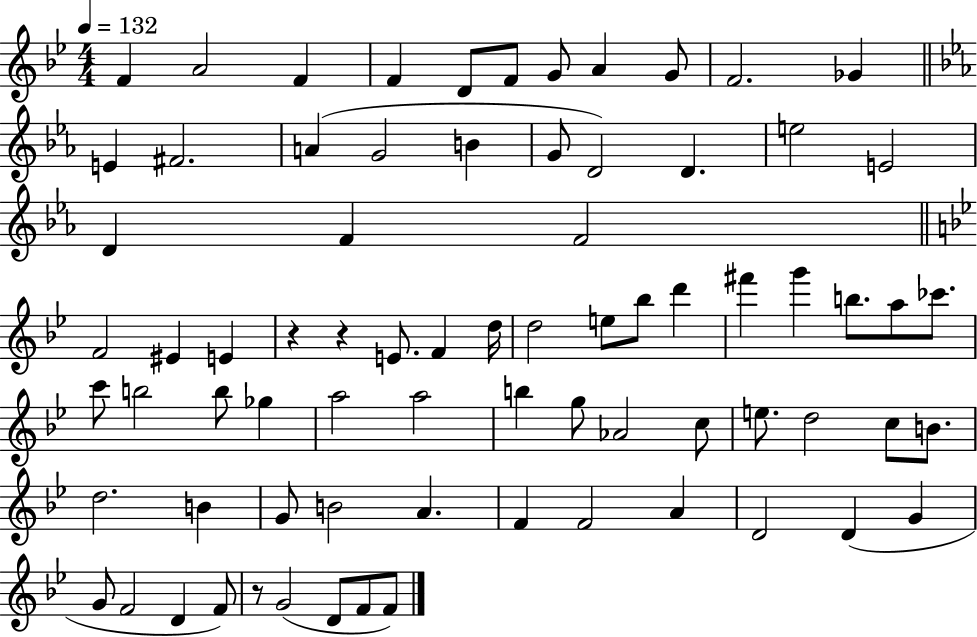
F4/q A4/h F4/q F4/q D4/e F4/e G4/e A4/q G4/e F4/h. Gb4/q E4/q F#4/h. A4/q G4/h B4/q G4/e D4/h D4/q. E5/h E4/h D4/q F4/q F4/h F4/h E#4/q E4/q R/q R/q E4/e. F4/q D5/s D5/h E5/e Bb5/e D6/q F#6/q G6/q B5/e. A5/e Cb6/e. C6/e B5/h B5/e Gb5/q A5/h A5/h B5/q G5/e Ab4/h C5/e E5/e. D5/h C5/e B4/e. D5/h. B4/q G4/e B4/h A4/q. F4/q F4/h A4/q D4/h D4/q G4/q G4/e F4/h D4/q F4/e R/e G4/h D4/e F4/e F4/e